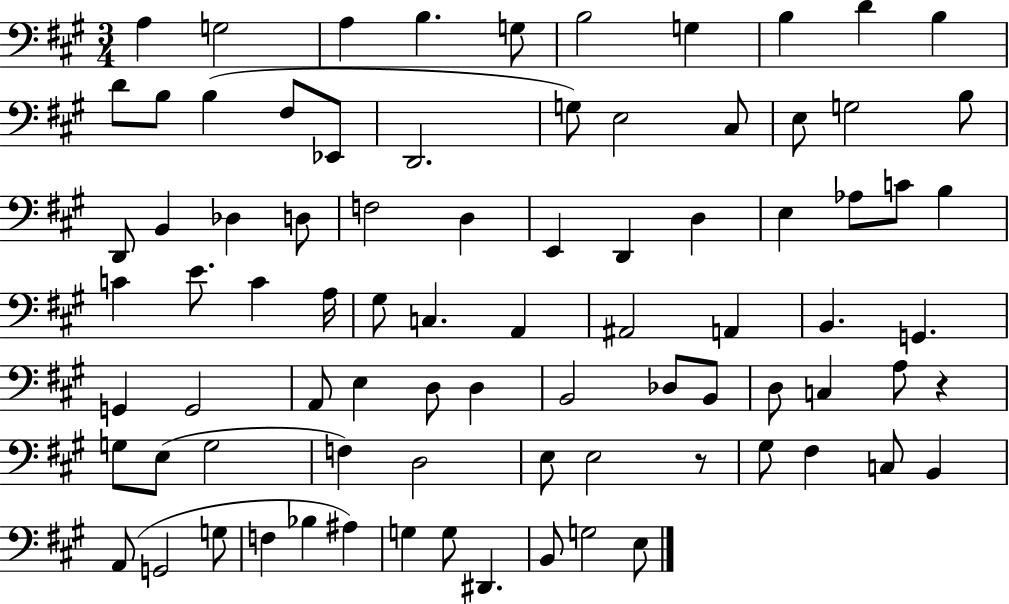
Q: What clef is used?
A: bass